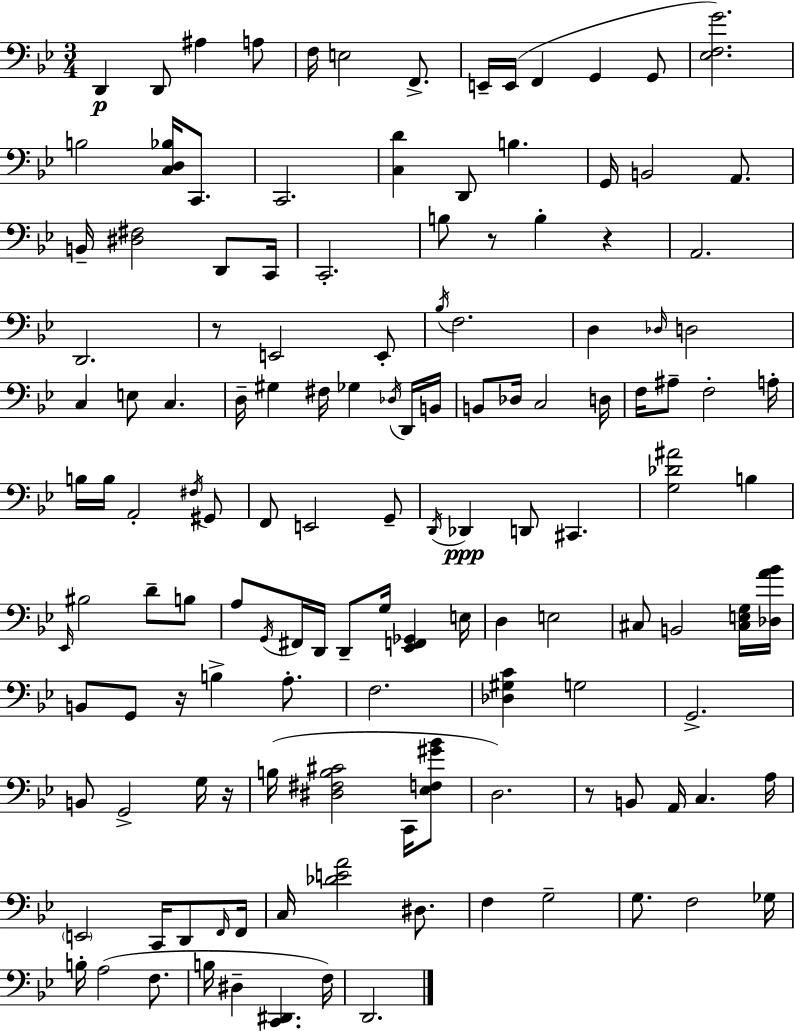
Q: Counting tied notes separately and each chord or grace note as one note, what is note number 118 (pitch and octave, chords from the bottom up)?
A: F3